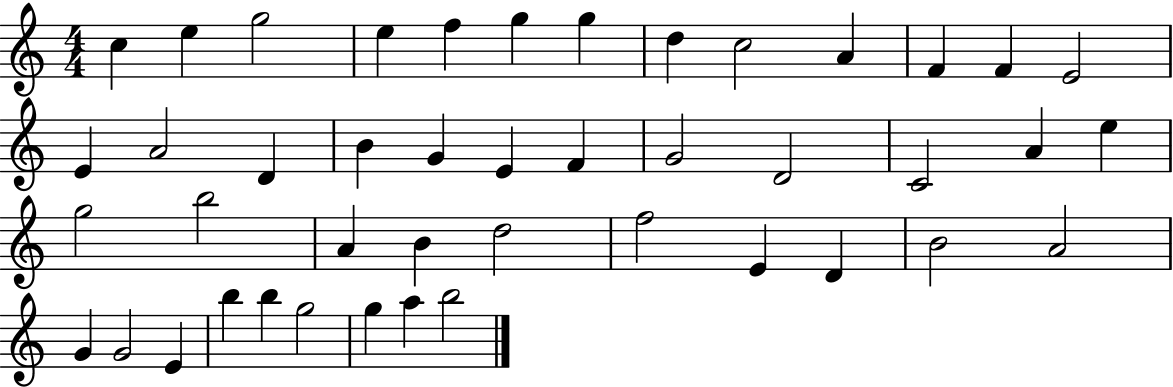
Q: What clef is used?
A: treble